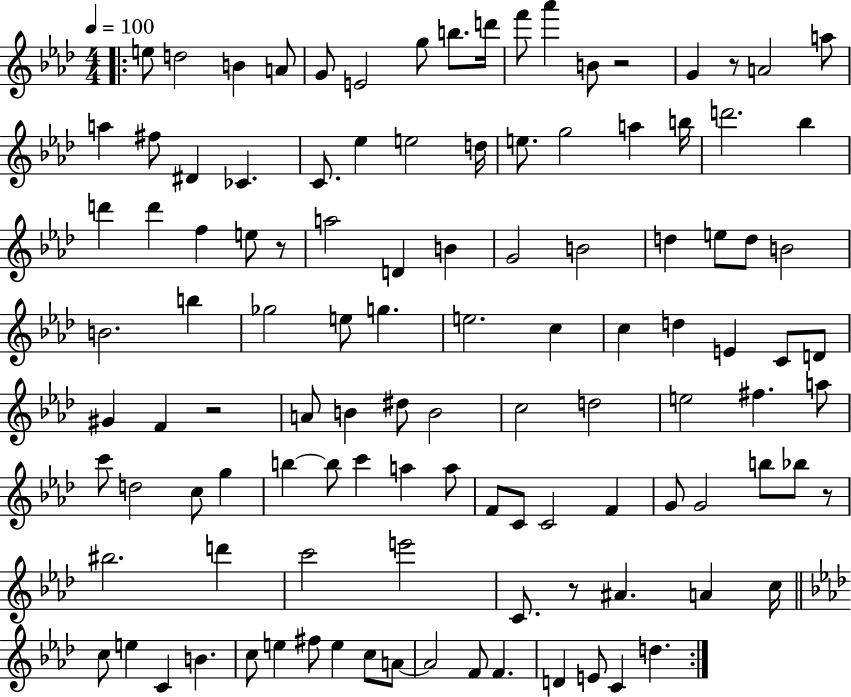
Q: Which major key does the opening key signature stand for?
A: Ab major